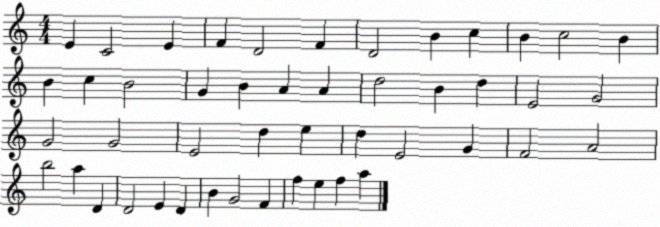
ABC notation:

X:1
T:
M:4/4
L:1/8
K:C
E2 C4 E2 | F2 D4 F2 | D4 B2 c2 | B2 c4 B2 |
B2 c2 B4 | G2 B2 A2 A2 | d4 B2 d2 | E4 G4 |
G4 G4 | E4 d2 e2 | d2 E4 G2 | F4 A4 |
b4 a2 D2 | D4 E2 D2 | B2 G4 F2 | f2 e2 f2 a2 |]